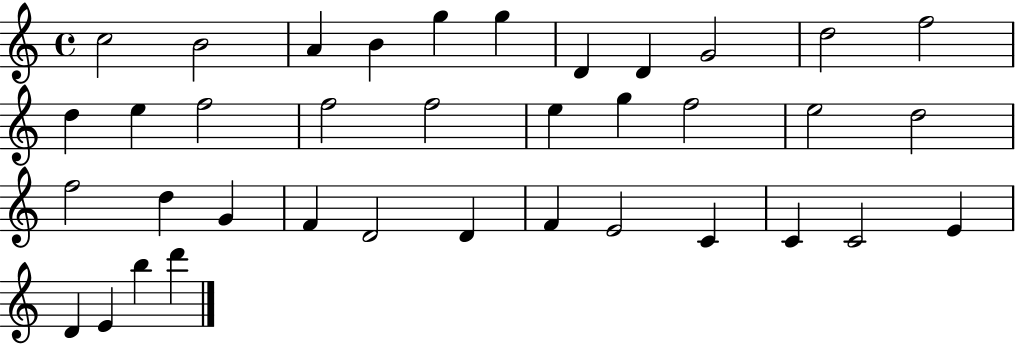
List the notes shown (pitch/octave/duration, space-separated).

C5/h B4/h A4/q B4/q G5/q G5/q D4/q D4/q G4/h D5/h F5/h D5/q E5/q F5/h F5/h F5/h E5/q G5/q F5/h E5/h D5/h F5/h D5/q G4/q F4/q D4/h D4/q F4/q E4/h C4/q C4/q C4/h E4/q D4/q E4/q B5/q D6/q